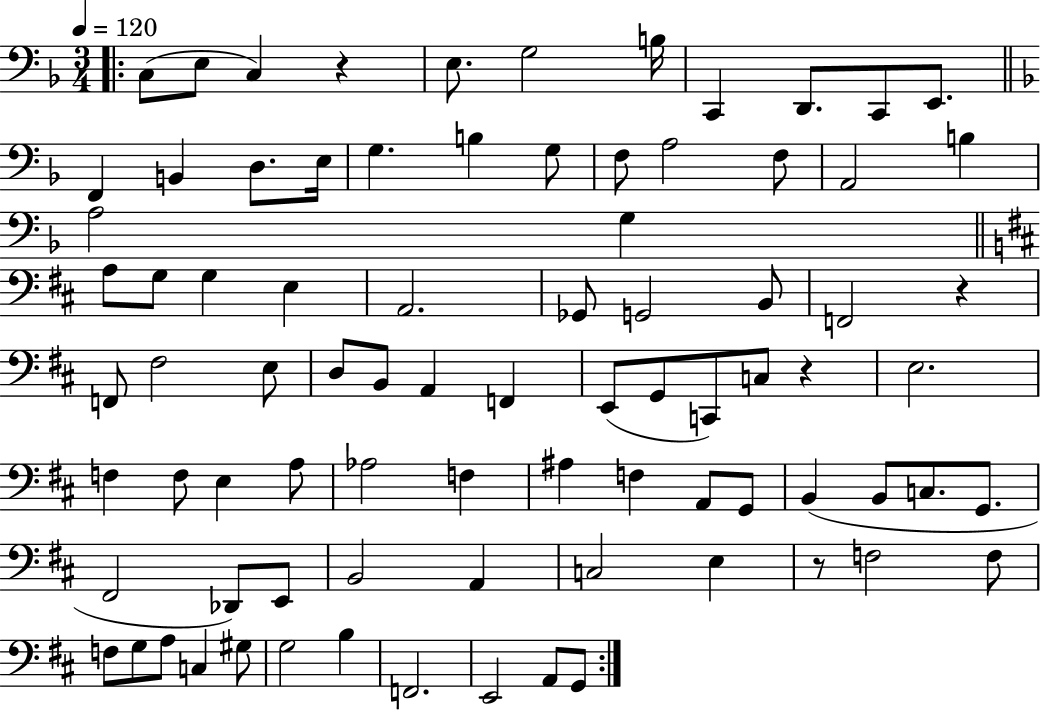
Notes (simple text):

C3/e E3/e C3/q R/q E3/e. G3/h B3/s C2/q D2/e. C2/e E2/e. F2/q B2/q D3/e. E3/s G3/q. B3/q G3/e F3/e A3/h F3/e A2/h B3/q A3/h G3/q A3/e G3/e G3/q E3/q A2/h. Gb2/e G2/h B2/e F2/h R/q F2/e F#3/h E3/e D3/e B2/e A2/q F2/q E2/e G2/e C2/e C3/e R/q E3/h. F3/q F3/e E3/q A3/e Ab3/h F3/q A#3/q F3/q A2/e G2/e B2/q B2/e C3/e. G2/e. F#2/h Db2/e E2/e B2/h A2/q C3/h E3/q R/e F3/h F3/e F3/e G3/e A3/e C3/q G#3/e G3/h B3/q F2/h. E2/h A2/e G2/e